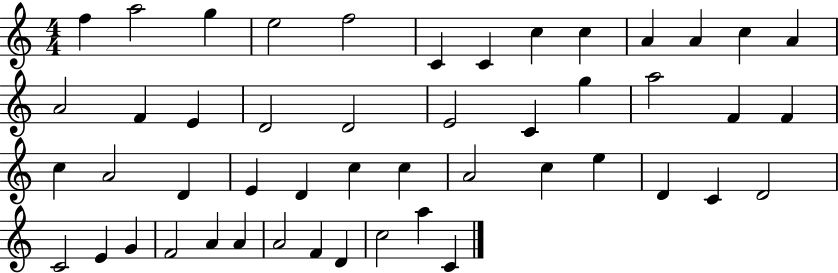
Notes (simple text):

F5/q A5/h G5/q E5/h F5/h C4/q C4/q C5/q C5/q A4/q A4/q C5/q A4/q A4/h F4/q E4/q D4/h D4/h E4/h C4/q G5/q A5/h F4/q F4/q C5/q A4/h D4/q E4/q D4/q C5/q C5/q A4/h C5/q E5/q D4/q C4/q D4/h C4/h E4/q G4/q F4/h A4/q A4/q A4/h F4/q D4/q C5/h A5/q C4/q